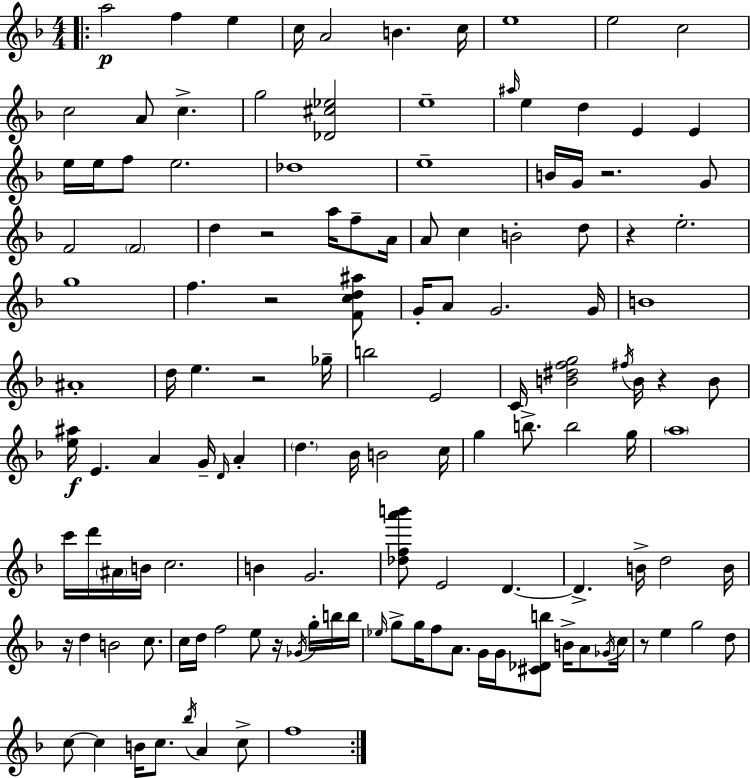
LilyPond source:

{
  \clef treble
  \numericTimeSignature
  \time 4/4
  \key d \minor
  \repeat volta 2 { \bar ".|:" a''2\p f''4 e''4 | c''16 a'2 b'4. c''16 | e''1 | e''2 c''2 | \break c''2 a'8 c''4.-> | g''2 <des' cis'' ees''>2 | e''1-- | \grace { ais''16 } e''4 d''4 e'4 e'4 | \break e''16 e''16 f''8 e''2. | des''1 | e''1-- | b'16 g'16 r2. g'8 | \break f'2 \parenthesize f'2 | d''4 r2 a''16 f''8-- a'16 | a'8 c''4 b'2-. d''8 | r4 e''2.-. | \break g''1 | f''4. r2 <f' c'' d'' ais''>8 | g'16-. a'8 g'2. g'16 | b'1 | \break ais'1-. | d''16 e''4. r2 ges''16-- | b''2 e'2 | c'16 <b' dis'' f'' g''>2 \acciaccatura { fis''16 } b'16 r4 b'8 | \break <e'' ais''>16\f e'4. a'4 g'16-- \grace { d'16 } a'4-. | \parenthesize d''4. bes'16 b'2 c''16 | g''4 b''8.-> b''2 g''16 | \parenthesize a''1 | \break c'''16 d'''16 \parenthesize ais'16 b'16 c''2. | b'4 g'2. | <des'' f'' a''' b'''>8 e'2 d'4.~ | d'4.-> b'16-> d''2 b'16 | \break r16 d''4 b'2 c''8. | c''16 d''16 f''2 e''8 r16 \acciaccatura { ges'16 } g''16-. b''16 b''16 | \grace { ees''16 } g''8-> g''16 f''8 a'8. g'16 g'16 <cis' des' b''>8 b'16-> a'8 \acciaccatura { ges'16 } c''16 | r8 e''4 g''2 d''8 | \break c''8~ c''4 b'16 c''8. \acciaccatura { bes''16 } a'4 c''8-> | f''1 | }
}